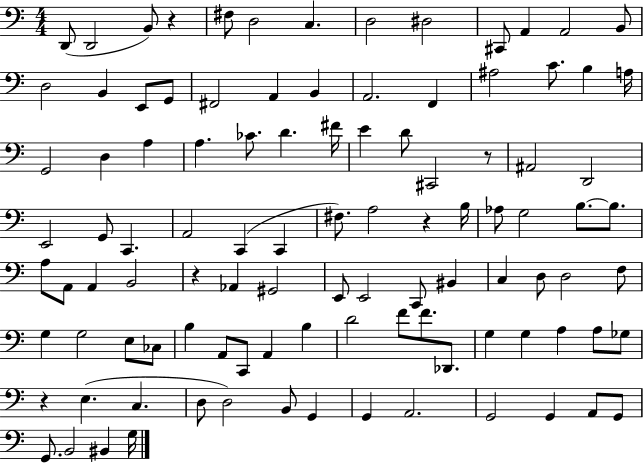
D2/e D2/h B2/e R/q F#3/e D3/h C3/q. D3/h D#3/h C#2/e A2/q A2/h B2/e D3/h B2/q E2/e G2/e F#2/h A2/q B2/q A2/h. F2/q A#3/h C4/e. B3/q A3/s G2/h D3/q A3/q A3/q. Cb4/e. D4/q. F#4/s E4/q D4/e C#2/h R/e A#2/h D2/h E2/h G2/e C2/q. A2/h C2/q C2/q F#3/e. A3/h R/q B3/s Ab3/e G3/h B3/e. B3/e. A3/e A2/e A2/q B2/h R/q Ab2/q G#2/h E2/e E2/h C2/e B#2/q C3/q D3/e D3/h F3/e G3/q G3/h E3/e Cb3/e B3/q A2/e C2/e A2/q B3/q D4/h F4/e F4/e. Db2/e. G3/q G3/q A3/q A3/e Gb3/e R/q E3/q. C3/q. D3/e D3/h B2/e G2/q G2/q A2/h. G2/h G2/q A2/e G2/e G2/e. B2/h B#2/q G3/s